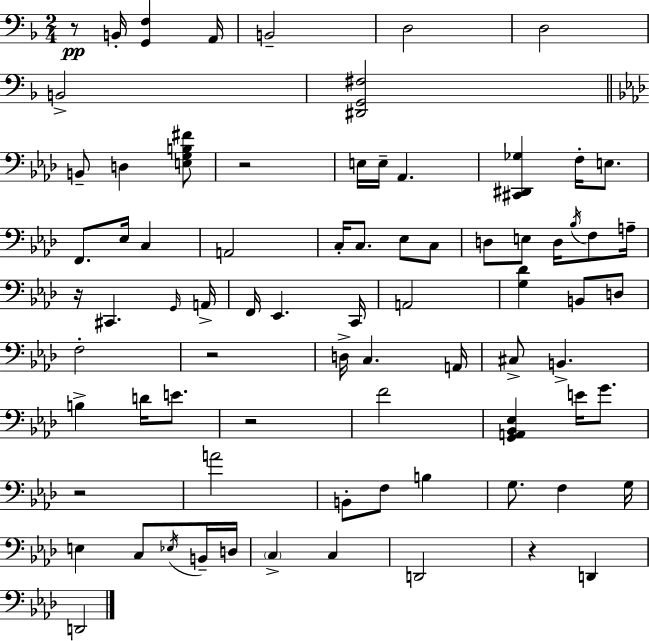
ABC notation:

X:1
T:
M:2/4
L:1/8
K:F clef=bass
!pp!z .=B,,/2 [G,,F,]2 A,,/2 | !tenuto!=B,,4 | D,4 | D,4 |
!accent!=B,,4 | [^D,,G,,^F,]4 ||
K:Fm clef=bass
!tenuto!=B,, =D,2 [=E,G,=B,^F] | z4 | =E,/2 !tenuto!=E,/2 A,,3 | [^C,,^D,,_G,]2 .F,/2 =E,3/2 |
F,,3/2 E,/2 C,2 | =A,,4 | .C,/2 C,3/2 E, C, | =D, =E, =D,/2 {/B,/2} F, !tenuto!=A,/2 |
z/2 ^C,,3 {G,,/2} !accent!=A,,/2 | F,,/2 E,,3 C,,/2 | =A,,4 | [G,D]2 =B,, =D, |
.F,4 | z4 | !accent!=D,/2 C,3 =A,,/2 | !accent!^C, !accent!=B,,3 |
!accent!=B,2 =D/2 =E3/2 | z4 | F4 | [G,,=A,,B,,E,]2 =E/2 G3/2 |
z4 | =A4 | .=B,, F, =B,2 | G,3/2 F,2 G,/2 |
=E,2 C, {/_E,/2} !tenuto!=B,,/2 =D,/2 | !accent!C,2 C,2 | =D,,4 | z2 =D,,2 |
=D,,4 |]